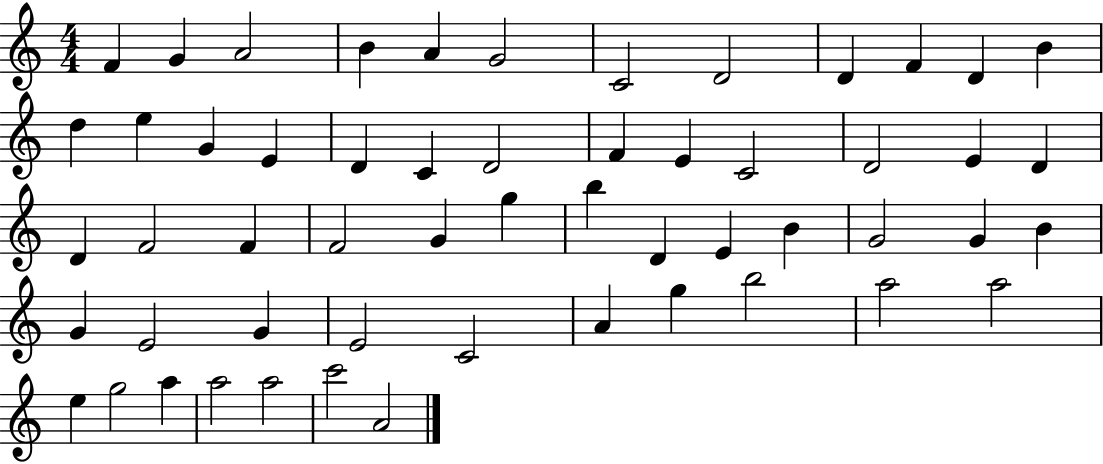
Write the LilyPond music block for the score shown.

{
  \clef treble
  \numericTimeSignature
  \time 4/4
  \key c \major
  f'4 g'4 a'2 | b'4 a'4 g'2 | c'2 d'2 | d'4 f'4 d'4 b'4 | \break d''4 e''4 g'4 e'4 | d'4 c'4 d'2 | f'4 e'4 c'2 | d'2 e'4 d'4 | \break d'4 f'2 f'4 | f'2 g'4 g''4 | b''4 d'4 e'4 b'4 | g'2 g'4 b'4 | \break g'4 e'2 g'4 | e'2 c'2 | a'4 g''4 b''2 | a''2 a''2 | \break e''4 g''2 a''4 | a''2 a''2 | c'''2 a'2 | \bar "|."
}